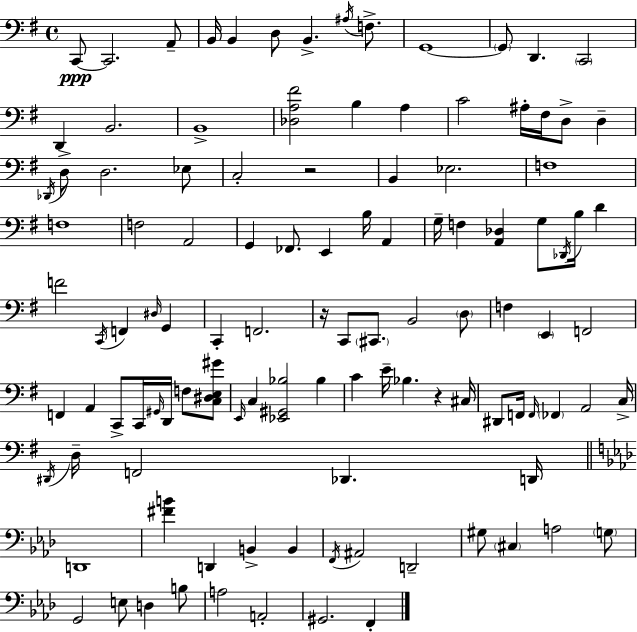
X:1
T:
M:C
L:1/8
K:Em clef=bass
!ppp!C,,- C,,6 !tenuto!A,, | B,,/2 B,,2 D, !accent!B,,3 {/^A,/2} !accent!=F,3/2 | G,,8- | G,, D,,3 C,,4 |
D,,2 B,,6 | !accent!B,,8 | [_D,A,F]4 B,2 A,2 | C4 .^A,/2 F,/2 !accent!D, !tenuto!D,2 |
{/_D,,/2} !accent!=D, =D,6 _E, | .C,4 z4 | B,,2 _E,6 | =F,8 |
=F,8 | =F,4 A,,4 | G,,2 _F,,3/2 E,,2 B,/2 A,,2 | !tenuto!G,/2 =F,2 [A,,_D,]2 G, {/_D,,/2} B,/2 =D2 |
=F4 {/C,,/2} =F,,2 {^D,/2} G,,2 | .C,,2 =F,,6 | z/2 C,, ^C,,3/2 B,,4 D, | =F,2 E,,2 =F,,4 |
=F,,2 A,,2 !accent!C,, C,,/2 {^G,,/2} D,,/2 =F, [C,^D,E,^G] | {E,,/2} C,2 [_E,,^G,,_B,]4 _B,2 | C2 !tenuto!E/2 _B,3 z2 ^C,/2 | ^D,, =F,,/2 {=F,,/2} _F,,2 A,,4 !accent!C,/2 |
{/^D,,/2} !tenuto!=D,/2 =F,,4 _D,,3 =D,,/2 ||
K:Ab clef=bass
=D,,8 | [^F=B]2 =D,,2 !accent!=B,,2 =B,,2 | {/F,,/2} ^A,,4 !tenuto!=D,,4 | ^G, ^C,2 =A,4 =G, |
G,,4 =E, =D,2 =B, | =A,4 .=A,,4 | ^G,,6 .F,,2 |]